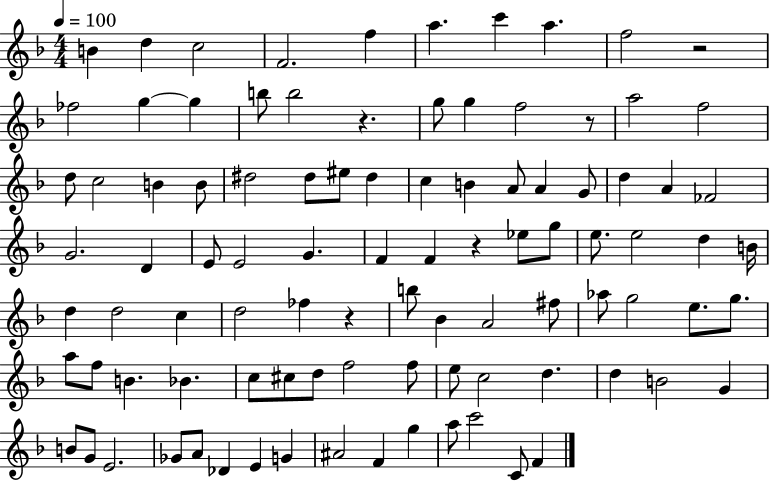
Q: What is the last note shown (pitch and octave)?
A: F4